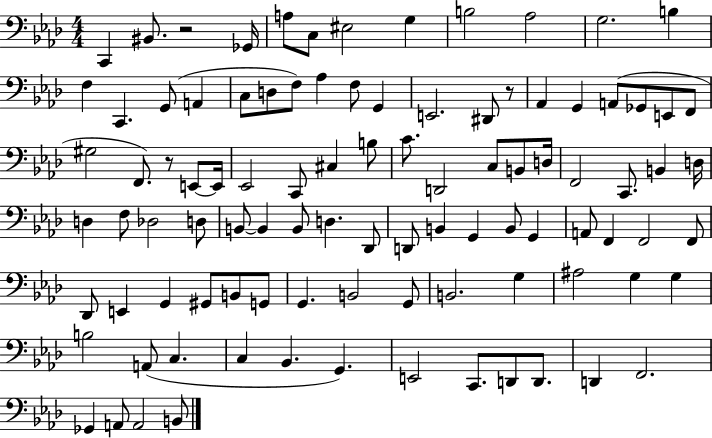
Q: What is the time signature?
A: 4/4